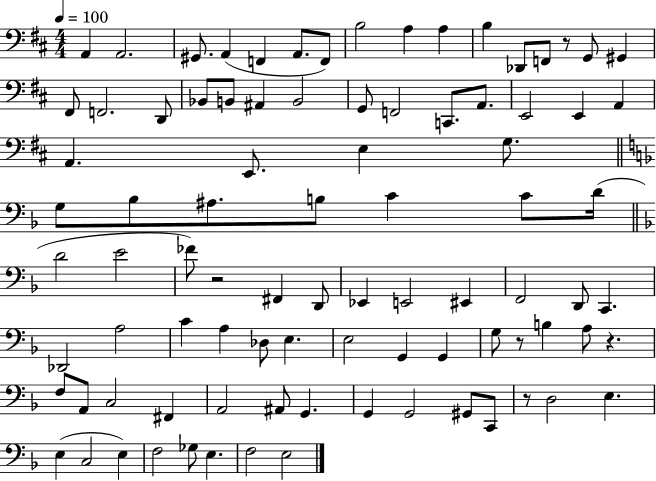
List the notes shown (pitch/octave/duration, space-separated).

A2/q A2/h. G#2/e. A2/q F2/q A2/e. F2/e B3/h A3/q A3/q B3/q Db2/e F2/e R/e G2/e G#2/q F#2/e F2/h. D2/e Bb2/e B2/e A#2/q B2/h G2/e F2/h C2/e. A2/e. E2/h E2/q A2/q A2/q. E2/e. E3/q G3/e. G3/e Bb3/e A#3/e. B3/e C4/q C4/e D4/s D4/h E4/h Fb4/e R/h F#2/q D2/e Eb2/q E2/h E#2/q F2/h D2/e C2/q. Db2/h A3/h C4/q A3/q Db3/e E3/q. E3/h G2/q G2/q G3/e R/e B3/q A3/e R/q. F3/e A2/e C3/h F#2/q A2/h A#2/e G2/q. G2/q G2/h G#2/e C2/e R/e D3/h E3/q. E3/q C3/h E3/q F3/h Gb3/e E3/q. F3/h E3/h